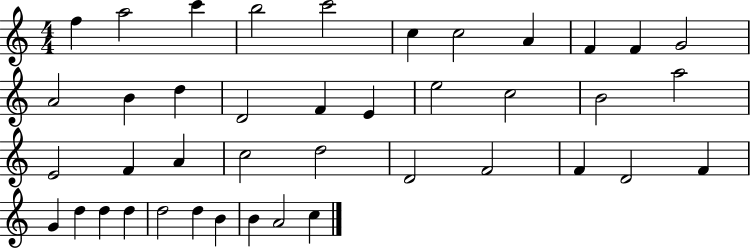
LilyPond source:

{
  \clef treble
  \numericTimeSignature
  \time 4/4
  \key c \major
  f''4 a''2 c'''4 | b''2 c'''2 | c''4 c''2 a'4 | f'4 f'4 g'2 | \break a'2 b'4 d''4 | d'2 f'4 e'4 | e''2 c''2 | b'2 a''2 | \break e'2 f'4 a'4 | c''2 d''2 | d'2 f'2 | f'4 d'2 f'4 | \break g'4 d''4 d''4 d''4 | d''2 d''4 b'4 | b'4 a'2 c''4 | \bar "|."
}